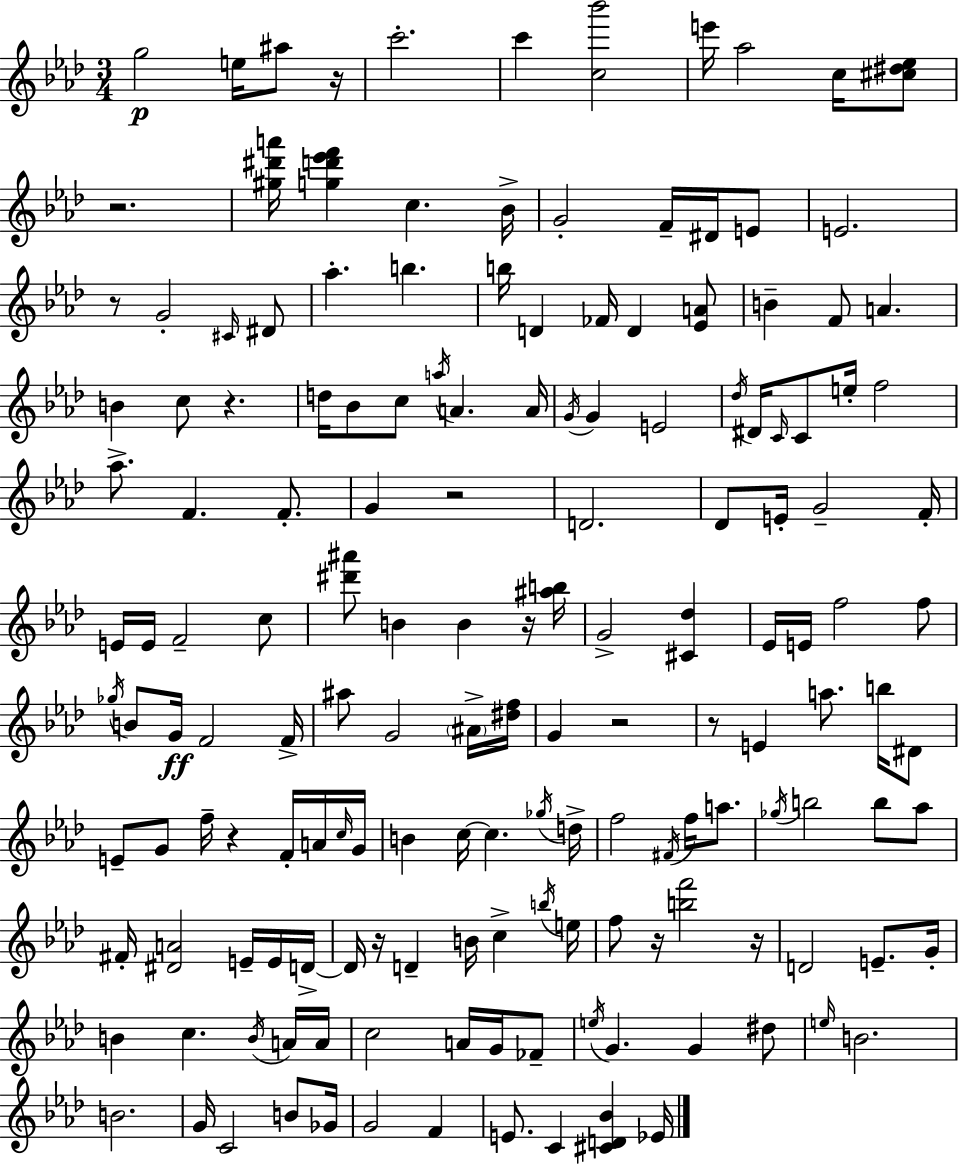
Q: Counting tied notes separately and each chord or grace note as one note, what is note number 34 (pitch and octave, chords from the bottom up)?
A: C5